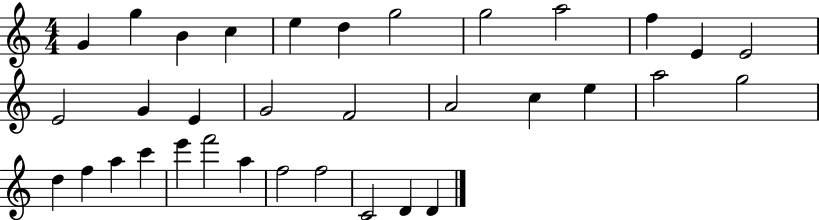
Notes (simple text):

G4/q G5/q B4/q C5/q E5/q D5/q G5/h G5/h A5/h F5/q E4/q E4/h E4/h G4/q E4/q G4/h F4/h A4/h C5/q E5/q A5/h G5/h D5/q F5/q A5/q C6/q E6/q F6/h A5/q F5/h F5/h C4/h D4/q D4/q